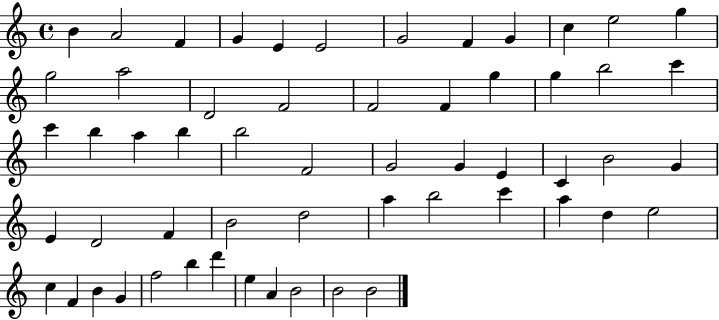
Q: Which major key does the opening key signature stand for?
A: C major